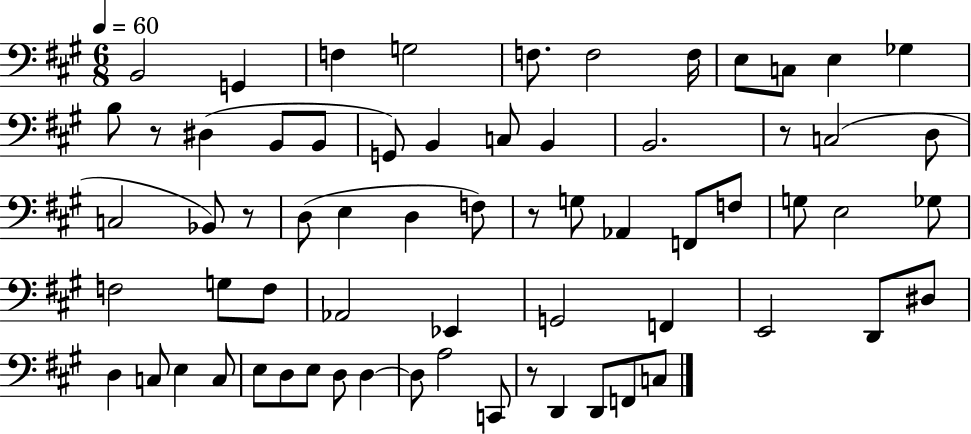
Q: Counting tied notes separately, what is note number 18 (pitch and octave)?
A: C3